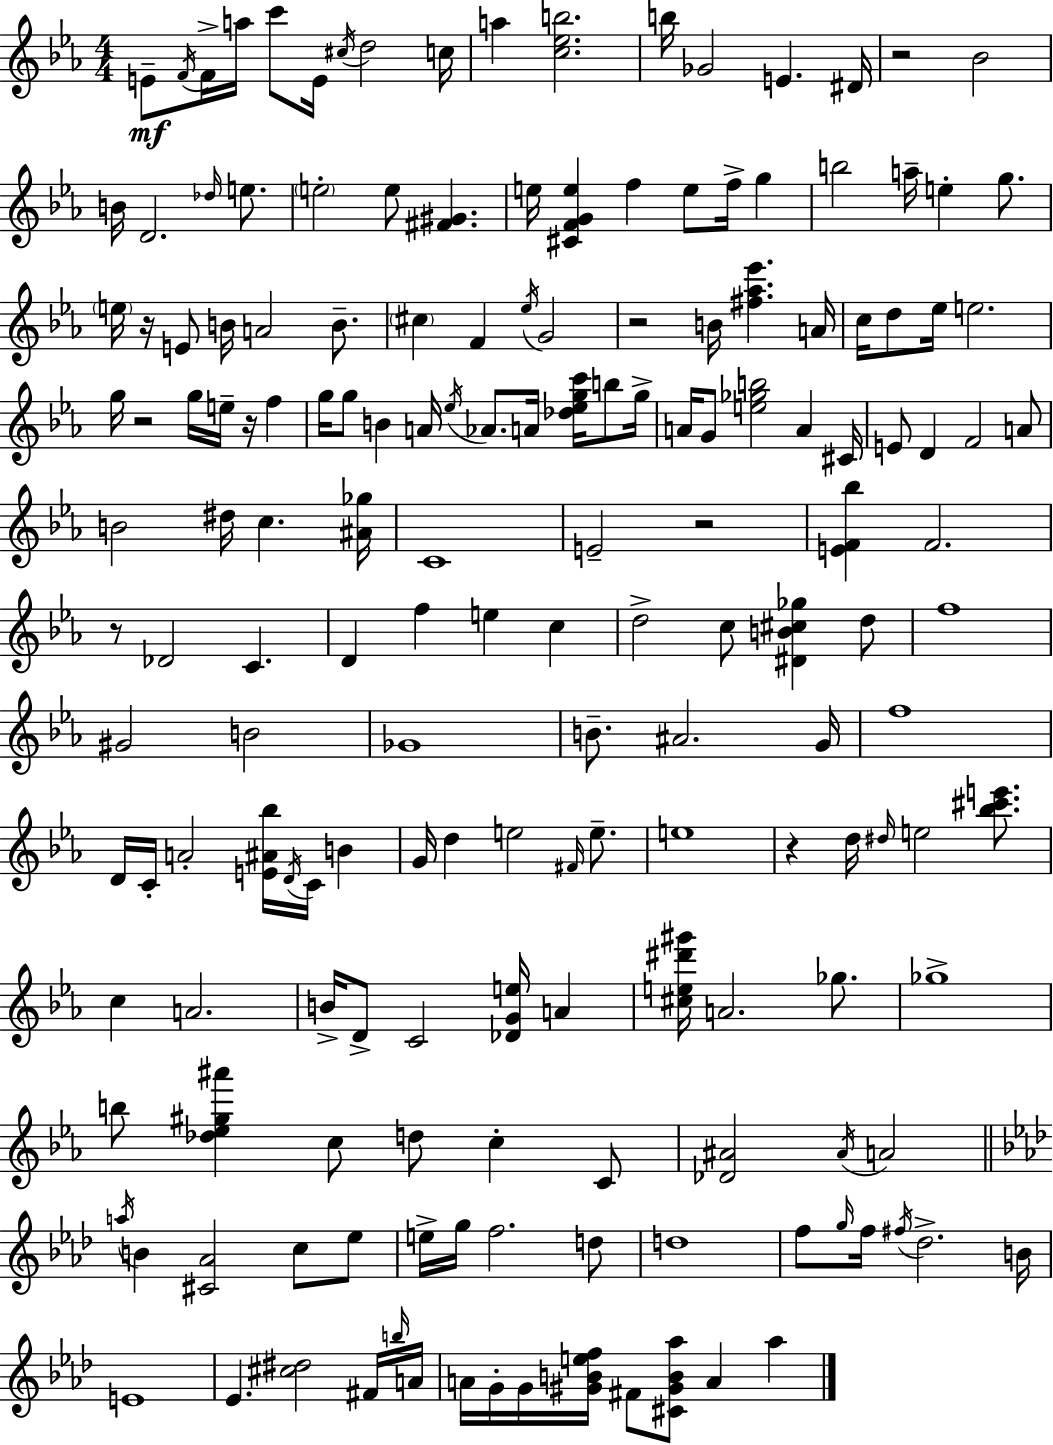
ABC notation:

X:1
T:
M:4/4
L:1/8
K:Eb
!mf!!tenuto!=E {/F/2} !accent!F/2 =a/2 c' =E/2 {/^c/2} d4 =c/2 | =a2 [ce=b]6 | =b/2 _G4 =E3 ^D/2 | z4 B4 |
=B/2 D6 {_d/2} =e3/2 | .=e4 =e [^F^G]3 | =e/2 [^CFG=e]2 f2 =e !accent!f/2 g2 | =b4 !tenuto!=a/2 .=e2 g3/2 |
=e/2 z/2 =E =B/2 =A4 !tenuto!=B3/2 | ^c2 F2 {/e/2} G4 | z4 =B/2 [^fae']3 =A/2 | c/2 d e/2 =e6 |
g/2 z4 g/2 !tenuto!=e/2 z/2 f2 | g/2 g =B2 =A/2 {/e/2} _A3/2 =A/2 [_degc']/2 =b !accent!g/2 | =A/2 G [=e_g=b]4 =A2 ^C/2 | =E D2 F4 =A |
=B4 ^d/2 c3 [^A_g]/2 | C8 | !tenuto!=E4 z4 | [=EFb]2 F6 |
z _D4 C3 | D2 f2 =e2 c2 | !accent!d4 c [^D=B^c_g]2 =d | f8 |
^G4 =B4 | _G8 | !tenuto!=B3/2 ^A6 G/2 | f8 |
D/2 .C/2 .=A4 [=E^Ab]/2 {/D/2} C/2 =B2 | G/2 d2 =e4 {^F/2} !tenuto!=e3/2 | =e8 | z2 d/2 {^d/2} =e4 [b^c'=e']3/2 |
c2 =A6 | !accent!=B/2 !accent!D C4 [_DG=e]/2 =A2 | [^c=e^d'^g']/2 =A6 _g3/2 | !accent!_g8 |
=b [_de^g^a']2 c =d .c2 C | [_D^A]4 {/^A/2} =A4 ||
K:Ab
{/=a/2} =B2 [^C_A]4 =c e | !accent!=e/2 g/2 f6 =d | =d8 | f {g/2} f/2 {/^f/2} !accent!d6 =B/2 |
=E8 | E3 [^c^d]4 ^F/2 {=b/2} =A/2 | =A/2 .G/2 G/2 [^G=B=ef]/2 ^F [^C^G=B_a] =A2 _a2 |]